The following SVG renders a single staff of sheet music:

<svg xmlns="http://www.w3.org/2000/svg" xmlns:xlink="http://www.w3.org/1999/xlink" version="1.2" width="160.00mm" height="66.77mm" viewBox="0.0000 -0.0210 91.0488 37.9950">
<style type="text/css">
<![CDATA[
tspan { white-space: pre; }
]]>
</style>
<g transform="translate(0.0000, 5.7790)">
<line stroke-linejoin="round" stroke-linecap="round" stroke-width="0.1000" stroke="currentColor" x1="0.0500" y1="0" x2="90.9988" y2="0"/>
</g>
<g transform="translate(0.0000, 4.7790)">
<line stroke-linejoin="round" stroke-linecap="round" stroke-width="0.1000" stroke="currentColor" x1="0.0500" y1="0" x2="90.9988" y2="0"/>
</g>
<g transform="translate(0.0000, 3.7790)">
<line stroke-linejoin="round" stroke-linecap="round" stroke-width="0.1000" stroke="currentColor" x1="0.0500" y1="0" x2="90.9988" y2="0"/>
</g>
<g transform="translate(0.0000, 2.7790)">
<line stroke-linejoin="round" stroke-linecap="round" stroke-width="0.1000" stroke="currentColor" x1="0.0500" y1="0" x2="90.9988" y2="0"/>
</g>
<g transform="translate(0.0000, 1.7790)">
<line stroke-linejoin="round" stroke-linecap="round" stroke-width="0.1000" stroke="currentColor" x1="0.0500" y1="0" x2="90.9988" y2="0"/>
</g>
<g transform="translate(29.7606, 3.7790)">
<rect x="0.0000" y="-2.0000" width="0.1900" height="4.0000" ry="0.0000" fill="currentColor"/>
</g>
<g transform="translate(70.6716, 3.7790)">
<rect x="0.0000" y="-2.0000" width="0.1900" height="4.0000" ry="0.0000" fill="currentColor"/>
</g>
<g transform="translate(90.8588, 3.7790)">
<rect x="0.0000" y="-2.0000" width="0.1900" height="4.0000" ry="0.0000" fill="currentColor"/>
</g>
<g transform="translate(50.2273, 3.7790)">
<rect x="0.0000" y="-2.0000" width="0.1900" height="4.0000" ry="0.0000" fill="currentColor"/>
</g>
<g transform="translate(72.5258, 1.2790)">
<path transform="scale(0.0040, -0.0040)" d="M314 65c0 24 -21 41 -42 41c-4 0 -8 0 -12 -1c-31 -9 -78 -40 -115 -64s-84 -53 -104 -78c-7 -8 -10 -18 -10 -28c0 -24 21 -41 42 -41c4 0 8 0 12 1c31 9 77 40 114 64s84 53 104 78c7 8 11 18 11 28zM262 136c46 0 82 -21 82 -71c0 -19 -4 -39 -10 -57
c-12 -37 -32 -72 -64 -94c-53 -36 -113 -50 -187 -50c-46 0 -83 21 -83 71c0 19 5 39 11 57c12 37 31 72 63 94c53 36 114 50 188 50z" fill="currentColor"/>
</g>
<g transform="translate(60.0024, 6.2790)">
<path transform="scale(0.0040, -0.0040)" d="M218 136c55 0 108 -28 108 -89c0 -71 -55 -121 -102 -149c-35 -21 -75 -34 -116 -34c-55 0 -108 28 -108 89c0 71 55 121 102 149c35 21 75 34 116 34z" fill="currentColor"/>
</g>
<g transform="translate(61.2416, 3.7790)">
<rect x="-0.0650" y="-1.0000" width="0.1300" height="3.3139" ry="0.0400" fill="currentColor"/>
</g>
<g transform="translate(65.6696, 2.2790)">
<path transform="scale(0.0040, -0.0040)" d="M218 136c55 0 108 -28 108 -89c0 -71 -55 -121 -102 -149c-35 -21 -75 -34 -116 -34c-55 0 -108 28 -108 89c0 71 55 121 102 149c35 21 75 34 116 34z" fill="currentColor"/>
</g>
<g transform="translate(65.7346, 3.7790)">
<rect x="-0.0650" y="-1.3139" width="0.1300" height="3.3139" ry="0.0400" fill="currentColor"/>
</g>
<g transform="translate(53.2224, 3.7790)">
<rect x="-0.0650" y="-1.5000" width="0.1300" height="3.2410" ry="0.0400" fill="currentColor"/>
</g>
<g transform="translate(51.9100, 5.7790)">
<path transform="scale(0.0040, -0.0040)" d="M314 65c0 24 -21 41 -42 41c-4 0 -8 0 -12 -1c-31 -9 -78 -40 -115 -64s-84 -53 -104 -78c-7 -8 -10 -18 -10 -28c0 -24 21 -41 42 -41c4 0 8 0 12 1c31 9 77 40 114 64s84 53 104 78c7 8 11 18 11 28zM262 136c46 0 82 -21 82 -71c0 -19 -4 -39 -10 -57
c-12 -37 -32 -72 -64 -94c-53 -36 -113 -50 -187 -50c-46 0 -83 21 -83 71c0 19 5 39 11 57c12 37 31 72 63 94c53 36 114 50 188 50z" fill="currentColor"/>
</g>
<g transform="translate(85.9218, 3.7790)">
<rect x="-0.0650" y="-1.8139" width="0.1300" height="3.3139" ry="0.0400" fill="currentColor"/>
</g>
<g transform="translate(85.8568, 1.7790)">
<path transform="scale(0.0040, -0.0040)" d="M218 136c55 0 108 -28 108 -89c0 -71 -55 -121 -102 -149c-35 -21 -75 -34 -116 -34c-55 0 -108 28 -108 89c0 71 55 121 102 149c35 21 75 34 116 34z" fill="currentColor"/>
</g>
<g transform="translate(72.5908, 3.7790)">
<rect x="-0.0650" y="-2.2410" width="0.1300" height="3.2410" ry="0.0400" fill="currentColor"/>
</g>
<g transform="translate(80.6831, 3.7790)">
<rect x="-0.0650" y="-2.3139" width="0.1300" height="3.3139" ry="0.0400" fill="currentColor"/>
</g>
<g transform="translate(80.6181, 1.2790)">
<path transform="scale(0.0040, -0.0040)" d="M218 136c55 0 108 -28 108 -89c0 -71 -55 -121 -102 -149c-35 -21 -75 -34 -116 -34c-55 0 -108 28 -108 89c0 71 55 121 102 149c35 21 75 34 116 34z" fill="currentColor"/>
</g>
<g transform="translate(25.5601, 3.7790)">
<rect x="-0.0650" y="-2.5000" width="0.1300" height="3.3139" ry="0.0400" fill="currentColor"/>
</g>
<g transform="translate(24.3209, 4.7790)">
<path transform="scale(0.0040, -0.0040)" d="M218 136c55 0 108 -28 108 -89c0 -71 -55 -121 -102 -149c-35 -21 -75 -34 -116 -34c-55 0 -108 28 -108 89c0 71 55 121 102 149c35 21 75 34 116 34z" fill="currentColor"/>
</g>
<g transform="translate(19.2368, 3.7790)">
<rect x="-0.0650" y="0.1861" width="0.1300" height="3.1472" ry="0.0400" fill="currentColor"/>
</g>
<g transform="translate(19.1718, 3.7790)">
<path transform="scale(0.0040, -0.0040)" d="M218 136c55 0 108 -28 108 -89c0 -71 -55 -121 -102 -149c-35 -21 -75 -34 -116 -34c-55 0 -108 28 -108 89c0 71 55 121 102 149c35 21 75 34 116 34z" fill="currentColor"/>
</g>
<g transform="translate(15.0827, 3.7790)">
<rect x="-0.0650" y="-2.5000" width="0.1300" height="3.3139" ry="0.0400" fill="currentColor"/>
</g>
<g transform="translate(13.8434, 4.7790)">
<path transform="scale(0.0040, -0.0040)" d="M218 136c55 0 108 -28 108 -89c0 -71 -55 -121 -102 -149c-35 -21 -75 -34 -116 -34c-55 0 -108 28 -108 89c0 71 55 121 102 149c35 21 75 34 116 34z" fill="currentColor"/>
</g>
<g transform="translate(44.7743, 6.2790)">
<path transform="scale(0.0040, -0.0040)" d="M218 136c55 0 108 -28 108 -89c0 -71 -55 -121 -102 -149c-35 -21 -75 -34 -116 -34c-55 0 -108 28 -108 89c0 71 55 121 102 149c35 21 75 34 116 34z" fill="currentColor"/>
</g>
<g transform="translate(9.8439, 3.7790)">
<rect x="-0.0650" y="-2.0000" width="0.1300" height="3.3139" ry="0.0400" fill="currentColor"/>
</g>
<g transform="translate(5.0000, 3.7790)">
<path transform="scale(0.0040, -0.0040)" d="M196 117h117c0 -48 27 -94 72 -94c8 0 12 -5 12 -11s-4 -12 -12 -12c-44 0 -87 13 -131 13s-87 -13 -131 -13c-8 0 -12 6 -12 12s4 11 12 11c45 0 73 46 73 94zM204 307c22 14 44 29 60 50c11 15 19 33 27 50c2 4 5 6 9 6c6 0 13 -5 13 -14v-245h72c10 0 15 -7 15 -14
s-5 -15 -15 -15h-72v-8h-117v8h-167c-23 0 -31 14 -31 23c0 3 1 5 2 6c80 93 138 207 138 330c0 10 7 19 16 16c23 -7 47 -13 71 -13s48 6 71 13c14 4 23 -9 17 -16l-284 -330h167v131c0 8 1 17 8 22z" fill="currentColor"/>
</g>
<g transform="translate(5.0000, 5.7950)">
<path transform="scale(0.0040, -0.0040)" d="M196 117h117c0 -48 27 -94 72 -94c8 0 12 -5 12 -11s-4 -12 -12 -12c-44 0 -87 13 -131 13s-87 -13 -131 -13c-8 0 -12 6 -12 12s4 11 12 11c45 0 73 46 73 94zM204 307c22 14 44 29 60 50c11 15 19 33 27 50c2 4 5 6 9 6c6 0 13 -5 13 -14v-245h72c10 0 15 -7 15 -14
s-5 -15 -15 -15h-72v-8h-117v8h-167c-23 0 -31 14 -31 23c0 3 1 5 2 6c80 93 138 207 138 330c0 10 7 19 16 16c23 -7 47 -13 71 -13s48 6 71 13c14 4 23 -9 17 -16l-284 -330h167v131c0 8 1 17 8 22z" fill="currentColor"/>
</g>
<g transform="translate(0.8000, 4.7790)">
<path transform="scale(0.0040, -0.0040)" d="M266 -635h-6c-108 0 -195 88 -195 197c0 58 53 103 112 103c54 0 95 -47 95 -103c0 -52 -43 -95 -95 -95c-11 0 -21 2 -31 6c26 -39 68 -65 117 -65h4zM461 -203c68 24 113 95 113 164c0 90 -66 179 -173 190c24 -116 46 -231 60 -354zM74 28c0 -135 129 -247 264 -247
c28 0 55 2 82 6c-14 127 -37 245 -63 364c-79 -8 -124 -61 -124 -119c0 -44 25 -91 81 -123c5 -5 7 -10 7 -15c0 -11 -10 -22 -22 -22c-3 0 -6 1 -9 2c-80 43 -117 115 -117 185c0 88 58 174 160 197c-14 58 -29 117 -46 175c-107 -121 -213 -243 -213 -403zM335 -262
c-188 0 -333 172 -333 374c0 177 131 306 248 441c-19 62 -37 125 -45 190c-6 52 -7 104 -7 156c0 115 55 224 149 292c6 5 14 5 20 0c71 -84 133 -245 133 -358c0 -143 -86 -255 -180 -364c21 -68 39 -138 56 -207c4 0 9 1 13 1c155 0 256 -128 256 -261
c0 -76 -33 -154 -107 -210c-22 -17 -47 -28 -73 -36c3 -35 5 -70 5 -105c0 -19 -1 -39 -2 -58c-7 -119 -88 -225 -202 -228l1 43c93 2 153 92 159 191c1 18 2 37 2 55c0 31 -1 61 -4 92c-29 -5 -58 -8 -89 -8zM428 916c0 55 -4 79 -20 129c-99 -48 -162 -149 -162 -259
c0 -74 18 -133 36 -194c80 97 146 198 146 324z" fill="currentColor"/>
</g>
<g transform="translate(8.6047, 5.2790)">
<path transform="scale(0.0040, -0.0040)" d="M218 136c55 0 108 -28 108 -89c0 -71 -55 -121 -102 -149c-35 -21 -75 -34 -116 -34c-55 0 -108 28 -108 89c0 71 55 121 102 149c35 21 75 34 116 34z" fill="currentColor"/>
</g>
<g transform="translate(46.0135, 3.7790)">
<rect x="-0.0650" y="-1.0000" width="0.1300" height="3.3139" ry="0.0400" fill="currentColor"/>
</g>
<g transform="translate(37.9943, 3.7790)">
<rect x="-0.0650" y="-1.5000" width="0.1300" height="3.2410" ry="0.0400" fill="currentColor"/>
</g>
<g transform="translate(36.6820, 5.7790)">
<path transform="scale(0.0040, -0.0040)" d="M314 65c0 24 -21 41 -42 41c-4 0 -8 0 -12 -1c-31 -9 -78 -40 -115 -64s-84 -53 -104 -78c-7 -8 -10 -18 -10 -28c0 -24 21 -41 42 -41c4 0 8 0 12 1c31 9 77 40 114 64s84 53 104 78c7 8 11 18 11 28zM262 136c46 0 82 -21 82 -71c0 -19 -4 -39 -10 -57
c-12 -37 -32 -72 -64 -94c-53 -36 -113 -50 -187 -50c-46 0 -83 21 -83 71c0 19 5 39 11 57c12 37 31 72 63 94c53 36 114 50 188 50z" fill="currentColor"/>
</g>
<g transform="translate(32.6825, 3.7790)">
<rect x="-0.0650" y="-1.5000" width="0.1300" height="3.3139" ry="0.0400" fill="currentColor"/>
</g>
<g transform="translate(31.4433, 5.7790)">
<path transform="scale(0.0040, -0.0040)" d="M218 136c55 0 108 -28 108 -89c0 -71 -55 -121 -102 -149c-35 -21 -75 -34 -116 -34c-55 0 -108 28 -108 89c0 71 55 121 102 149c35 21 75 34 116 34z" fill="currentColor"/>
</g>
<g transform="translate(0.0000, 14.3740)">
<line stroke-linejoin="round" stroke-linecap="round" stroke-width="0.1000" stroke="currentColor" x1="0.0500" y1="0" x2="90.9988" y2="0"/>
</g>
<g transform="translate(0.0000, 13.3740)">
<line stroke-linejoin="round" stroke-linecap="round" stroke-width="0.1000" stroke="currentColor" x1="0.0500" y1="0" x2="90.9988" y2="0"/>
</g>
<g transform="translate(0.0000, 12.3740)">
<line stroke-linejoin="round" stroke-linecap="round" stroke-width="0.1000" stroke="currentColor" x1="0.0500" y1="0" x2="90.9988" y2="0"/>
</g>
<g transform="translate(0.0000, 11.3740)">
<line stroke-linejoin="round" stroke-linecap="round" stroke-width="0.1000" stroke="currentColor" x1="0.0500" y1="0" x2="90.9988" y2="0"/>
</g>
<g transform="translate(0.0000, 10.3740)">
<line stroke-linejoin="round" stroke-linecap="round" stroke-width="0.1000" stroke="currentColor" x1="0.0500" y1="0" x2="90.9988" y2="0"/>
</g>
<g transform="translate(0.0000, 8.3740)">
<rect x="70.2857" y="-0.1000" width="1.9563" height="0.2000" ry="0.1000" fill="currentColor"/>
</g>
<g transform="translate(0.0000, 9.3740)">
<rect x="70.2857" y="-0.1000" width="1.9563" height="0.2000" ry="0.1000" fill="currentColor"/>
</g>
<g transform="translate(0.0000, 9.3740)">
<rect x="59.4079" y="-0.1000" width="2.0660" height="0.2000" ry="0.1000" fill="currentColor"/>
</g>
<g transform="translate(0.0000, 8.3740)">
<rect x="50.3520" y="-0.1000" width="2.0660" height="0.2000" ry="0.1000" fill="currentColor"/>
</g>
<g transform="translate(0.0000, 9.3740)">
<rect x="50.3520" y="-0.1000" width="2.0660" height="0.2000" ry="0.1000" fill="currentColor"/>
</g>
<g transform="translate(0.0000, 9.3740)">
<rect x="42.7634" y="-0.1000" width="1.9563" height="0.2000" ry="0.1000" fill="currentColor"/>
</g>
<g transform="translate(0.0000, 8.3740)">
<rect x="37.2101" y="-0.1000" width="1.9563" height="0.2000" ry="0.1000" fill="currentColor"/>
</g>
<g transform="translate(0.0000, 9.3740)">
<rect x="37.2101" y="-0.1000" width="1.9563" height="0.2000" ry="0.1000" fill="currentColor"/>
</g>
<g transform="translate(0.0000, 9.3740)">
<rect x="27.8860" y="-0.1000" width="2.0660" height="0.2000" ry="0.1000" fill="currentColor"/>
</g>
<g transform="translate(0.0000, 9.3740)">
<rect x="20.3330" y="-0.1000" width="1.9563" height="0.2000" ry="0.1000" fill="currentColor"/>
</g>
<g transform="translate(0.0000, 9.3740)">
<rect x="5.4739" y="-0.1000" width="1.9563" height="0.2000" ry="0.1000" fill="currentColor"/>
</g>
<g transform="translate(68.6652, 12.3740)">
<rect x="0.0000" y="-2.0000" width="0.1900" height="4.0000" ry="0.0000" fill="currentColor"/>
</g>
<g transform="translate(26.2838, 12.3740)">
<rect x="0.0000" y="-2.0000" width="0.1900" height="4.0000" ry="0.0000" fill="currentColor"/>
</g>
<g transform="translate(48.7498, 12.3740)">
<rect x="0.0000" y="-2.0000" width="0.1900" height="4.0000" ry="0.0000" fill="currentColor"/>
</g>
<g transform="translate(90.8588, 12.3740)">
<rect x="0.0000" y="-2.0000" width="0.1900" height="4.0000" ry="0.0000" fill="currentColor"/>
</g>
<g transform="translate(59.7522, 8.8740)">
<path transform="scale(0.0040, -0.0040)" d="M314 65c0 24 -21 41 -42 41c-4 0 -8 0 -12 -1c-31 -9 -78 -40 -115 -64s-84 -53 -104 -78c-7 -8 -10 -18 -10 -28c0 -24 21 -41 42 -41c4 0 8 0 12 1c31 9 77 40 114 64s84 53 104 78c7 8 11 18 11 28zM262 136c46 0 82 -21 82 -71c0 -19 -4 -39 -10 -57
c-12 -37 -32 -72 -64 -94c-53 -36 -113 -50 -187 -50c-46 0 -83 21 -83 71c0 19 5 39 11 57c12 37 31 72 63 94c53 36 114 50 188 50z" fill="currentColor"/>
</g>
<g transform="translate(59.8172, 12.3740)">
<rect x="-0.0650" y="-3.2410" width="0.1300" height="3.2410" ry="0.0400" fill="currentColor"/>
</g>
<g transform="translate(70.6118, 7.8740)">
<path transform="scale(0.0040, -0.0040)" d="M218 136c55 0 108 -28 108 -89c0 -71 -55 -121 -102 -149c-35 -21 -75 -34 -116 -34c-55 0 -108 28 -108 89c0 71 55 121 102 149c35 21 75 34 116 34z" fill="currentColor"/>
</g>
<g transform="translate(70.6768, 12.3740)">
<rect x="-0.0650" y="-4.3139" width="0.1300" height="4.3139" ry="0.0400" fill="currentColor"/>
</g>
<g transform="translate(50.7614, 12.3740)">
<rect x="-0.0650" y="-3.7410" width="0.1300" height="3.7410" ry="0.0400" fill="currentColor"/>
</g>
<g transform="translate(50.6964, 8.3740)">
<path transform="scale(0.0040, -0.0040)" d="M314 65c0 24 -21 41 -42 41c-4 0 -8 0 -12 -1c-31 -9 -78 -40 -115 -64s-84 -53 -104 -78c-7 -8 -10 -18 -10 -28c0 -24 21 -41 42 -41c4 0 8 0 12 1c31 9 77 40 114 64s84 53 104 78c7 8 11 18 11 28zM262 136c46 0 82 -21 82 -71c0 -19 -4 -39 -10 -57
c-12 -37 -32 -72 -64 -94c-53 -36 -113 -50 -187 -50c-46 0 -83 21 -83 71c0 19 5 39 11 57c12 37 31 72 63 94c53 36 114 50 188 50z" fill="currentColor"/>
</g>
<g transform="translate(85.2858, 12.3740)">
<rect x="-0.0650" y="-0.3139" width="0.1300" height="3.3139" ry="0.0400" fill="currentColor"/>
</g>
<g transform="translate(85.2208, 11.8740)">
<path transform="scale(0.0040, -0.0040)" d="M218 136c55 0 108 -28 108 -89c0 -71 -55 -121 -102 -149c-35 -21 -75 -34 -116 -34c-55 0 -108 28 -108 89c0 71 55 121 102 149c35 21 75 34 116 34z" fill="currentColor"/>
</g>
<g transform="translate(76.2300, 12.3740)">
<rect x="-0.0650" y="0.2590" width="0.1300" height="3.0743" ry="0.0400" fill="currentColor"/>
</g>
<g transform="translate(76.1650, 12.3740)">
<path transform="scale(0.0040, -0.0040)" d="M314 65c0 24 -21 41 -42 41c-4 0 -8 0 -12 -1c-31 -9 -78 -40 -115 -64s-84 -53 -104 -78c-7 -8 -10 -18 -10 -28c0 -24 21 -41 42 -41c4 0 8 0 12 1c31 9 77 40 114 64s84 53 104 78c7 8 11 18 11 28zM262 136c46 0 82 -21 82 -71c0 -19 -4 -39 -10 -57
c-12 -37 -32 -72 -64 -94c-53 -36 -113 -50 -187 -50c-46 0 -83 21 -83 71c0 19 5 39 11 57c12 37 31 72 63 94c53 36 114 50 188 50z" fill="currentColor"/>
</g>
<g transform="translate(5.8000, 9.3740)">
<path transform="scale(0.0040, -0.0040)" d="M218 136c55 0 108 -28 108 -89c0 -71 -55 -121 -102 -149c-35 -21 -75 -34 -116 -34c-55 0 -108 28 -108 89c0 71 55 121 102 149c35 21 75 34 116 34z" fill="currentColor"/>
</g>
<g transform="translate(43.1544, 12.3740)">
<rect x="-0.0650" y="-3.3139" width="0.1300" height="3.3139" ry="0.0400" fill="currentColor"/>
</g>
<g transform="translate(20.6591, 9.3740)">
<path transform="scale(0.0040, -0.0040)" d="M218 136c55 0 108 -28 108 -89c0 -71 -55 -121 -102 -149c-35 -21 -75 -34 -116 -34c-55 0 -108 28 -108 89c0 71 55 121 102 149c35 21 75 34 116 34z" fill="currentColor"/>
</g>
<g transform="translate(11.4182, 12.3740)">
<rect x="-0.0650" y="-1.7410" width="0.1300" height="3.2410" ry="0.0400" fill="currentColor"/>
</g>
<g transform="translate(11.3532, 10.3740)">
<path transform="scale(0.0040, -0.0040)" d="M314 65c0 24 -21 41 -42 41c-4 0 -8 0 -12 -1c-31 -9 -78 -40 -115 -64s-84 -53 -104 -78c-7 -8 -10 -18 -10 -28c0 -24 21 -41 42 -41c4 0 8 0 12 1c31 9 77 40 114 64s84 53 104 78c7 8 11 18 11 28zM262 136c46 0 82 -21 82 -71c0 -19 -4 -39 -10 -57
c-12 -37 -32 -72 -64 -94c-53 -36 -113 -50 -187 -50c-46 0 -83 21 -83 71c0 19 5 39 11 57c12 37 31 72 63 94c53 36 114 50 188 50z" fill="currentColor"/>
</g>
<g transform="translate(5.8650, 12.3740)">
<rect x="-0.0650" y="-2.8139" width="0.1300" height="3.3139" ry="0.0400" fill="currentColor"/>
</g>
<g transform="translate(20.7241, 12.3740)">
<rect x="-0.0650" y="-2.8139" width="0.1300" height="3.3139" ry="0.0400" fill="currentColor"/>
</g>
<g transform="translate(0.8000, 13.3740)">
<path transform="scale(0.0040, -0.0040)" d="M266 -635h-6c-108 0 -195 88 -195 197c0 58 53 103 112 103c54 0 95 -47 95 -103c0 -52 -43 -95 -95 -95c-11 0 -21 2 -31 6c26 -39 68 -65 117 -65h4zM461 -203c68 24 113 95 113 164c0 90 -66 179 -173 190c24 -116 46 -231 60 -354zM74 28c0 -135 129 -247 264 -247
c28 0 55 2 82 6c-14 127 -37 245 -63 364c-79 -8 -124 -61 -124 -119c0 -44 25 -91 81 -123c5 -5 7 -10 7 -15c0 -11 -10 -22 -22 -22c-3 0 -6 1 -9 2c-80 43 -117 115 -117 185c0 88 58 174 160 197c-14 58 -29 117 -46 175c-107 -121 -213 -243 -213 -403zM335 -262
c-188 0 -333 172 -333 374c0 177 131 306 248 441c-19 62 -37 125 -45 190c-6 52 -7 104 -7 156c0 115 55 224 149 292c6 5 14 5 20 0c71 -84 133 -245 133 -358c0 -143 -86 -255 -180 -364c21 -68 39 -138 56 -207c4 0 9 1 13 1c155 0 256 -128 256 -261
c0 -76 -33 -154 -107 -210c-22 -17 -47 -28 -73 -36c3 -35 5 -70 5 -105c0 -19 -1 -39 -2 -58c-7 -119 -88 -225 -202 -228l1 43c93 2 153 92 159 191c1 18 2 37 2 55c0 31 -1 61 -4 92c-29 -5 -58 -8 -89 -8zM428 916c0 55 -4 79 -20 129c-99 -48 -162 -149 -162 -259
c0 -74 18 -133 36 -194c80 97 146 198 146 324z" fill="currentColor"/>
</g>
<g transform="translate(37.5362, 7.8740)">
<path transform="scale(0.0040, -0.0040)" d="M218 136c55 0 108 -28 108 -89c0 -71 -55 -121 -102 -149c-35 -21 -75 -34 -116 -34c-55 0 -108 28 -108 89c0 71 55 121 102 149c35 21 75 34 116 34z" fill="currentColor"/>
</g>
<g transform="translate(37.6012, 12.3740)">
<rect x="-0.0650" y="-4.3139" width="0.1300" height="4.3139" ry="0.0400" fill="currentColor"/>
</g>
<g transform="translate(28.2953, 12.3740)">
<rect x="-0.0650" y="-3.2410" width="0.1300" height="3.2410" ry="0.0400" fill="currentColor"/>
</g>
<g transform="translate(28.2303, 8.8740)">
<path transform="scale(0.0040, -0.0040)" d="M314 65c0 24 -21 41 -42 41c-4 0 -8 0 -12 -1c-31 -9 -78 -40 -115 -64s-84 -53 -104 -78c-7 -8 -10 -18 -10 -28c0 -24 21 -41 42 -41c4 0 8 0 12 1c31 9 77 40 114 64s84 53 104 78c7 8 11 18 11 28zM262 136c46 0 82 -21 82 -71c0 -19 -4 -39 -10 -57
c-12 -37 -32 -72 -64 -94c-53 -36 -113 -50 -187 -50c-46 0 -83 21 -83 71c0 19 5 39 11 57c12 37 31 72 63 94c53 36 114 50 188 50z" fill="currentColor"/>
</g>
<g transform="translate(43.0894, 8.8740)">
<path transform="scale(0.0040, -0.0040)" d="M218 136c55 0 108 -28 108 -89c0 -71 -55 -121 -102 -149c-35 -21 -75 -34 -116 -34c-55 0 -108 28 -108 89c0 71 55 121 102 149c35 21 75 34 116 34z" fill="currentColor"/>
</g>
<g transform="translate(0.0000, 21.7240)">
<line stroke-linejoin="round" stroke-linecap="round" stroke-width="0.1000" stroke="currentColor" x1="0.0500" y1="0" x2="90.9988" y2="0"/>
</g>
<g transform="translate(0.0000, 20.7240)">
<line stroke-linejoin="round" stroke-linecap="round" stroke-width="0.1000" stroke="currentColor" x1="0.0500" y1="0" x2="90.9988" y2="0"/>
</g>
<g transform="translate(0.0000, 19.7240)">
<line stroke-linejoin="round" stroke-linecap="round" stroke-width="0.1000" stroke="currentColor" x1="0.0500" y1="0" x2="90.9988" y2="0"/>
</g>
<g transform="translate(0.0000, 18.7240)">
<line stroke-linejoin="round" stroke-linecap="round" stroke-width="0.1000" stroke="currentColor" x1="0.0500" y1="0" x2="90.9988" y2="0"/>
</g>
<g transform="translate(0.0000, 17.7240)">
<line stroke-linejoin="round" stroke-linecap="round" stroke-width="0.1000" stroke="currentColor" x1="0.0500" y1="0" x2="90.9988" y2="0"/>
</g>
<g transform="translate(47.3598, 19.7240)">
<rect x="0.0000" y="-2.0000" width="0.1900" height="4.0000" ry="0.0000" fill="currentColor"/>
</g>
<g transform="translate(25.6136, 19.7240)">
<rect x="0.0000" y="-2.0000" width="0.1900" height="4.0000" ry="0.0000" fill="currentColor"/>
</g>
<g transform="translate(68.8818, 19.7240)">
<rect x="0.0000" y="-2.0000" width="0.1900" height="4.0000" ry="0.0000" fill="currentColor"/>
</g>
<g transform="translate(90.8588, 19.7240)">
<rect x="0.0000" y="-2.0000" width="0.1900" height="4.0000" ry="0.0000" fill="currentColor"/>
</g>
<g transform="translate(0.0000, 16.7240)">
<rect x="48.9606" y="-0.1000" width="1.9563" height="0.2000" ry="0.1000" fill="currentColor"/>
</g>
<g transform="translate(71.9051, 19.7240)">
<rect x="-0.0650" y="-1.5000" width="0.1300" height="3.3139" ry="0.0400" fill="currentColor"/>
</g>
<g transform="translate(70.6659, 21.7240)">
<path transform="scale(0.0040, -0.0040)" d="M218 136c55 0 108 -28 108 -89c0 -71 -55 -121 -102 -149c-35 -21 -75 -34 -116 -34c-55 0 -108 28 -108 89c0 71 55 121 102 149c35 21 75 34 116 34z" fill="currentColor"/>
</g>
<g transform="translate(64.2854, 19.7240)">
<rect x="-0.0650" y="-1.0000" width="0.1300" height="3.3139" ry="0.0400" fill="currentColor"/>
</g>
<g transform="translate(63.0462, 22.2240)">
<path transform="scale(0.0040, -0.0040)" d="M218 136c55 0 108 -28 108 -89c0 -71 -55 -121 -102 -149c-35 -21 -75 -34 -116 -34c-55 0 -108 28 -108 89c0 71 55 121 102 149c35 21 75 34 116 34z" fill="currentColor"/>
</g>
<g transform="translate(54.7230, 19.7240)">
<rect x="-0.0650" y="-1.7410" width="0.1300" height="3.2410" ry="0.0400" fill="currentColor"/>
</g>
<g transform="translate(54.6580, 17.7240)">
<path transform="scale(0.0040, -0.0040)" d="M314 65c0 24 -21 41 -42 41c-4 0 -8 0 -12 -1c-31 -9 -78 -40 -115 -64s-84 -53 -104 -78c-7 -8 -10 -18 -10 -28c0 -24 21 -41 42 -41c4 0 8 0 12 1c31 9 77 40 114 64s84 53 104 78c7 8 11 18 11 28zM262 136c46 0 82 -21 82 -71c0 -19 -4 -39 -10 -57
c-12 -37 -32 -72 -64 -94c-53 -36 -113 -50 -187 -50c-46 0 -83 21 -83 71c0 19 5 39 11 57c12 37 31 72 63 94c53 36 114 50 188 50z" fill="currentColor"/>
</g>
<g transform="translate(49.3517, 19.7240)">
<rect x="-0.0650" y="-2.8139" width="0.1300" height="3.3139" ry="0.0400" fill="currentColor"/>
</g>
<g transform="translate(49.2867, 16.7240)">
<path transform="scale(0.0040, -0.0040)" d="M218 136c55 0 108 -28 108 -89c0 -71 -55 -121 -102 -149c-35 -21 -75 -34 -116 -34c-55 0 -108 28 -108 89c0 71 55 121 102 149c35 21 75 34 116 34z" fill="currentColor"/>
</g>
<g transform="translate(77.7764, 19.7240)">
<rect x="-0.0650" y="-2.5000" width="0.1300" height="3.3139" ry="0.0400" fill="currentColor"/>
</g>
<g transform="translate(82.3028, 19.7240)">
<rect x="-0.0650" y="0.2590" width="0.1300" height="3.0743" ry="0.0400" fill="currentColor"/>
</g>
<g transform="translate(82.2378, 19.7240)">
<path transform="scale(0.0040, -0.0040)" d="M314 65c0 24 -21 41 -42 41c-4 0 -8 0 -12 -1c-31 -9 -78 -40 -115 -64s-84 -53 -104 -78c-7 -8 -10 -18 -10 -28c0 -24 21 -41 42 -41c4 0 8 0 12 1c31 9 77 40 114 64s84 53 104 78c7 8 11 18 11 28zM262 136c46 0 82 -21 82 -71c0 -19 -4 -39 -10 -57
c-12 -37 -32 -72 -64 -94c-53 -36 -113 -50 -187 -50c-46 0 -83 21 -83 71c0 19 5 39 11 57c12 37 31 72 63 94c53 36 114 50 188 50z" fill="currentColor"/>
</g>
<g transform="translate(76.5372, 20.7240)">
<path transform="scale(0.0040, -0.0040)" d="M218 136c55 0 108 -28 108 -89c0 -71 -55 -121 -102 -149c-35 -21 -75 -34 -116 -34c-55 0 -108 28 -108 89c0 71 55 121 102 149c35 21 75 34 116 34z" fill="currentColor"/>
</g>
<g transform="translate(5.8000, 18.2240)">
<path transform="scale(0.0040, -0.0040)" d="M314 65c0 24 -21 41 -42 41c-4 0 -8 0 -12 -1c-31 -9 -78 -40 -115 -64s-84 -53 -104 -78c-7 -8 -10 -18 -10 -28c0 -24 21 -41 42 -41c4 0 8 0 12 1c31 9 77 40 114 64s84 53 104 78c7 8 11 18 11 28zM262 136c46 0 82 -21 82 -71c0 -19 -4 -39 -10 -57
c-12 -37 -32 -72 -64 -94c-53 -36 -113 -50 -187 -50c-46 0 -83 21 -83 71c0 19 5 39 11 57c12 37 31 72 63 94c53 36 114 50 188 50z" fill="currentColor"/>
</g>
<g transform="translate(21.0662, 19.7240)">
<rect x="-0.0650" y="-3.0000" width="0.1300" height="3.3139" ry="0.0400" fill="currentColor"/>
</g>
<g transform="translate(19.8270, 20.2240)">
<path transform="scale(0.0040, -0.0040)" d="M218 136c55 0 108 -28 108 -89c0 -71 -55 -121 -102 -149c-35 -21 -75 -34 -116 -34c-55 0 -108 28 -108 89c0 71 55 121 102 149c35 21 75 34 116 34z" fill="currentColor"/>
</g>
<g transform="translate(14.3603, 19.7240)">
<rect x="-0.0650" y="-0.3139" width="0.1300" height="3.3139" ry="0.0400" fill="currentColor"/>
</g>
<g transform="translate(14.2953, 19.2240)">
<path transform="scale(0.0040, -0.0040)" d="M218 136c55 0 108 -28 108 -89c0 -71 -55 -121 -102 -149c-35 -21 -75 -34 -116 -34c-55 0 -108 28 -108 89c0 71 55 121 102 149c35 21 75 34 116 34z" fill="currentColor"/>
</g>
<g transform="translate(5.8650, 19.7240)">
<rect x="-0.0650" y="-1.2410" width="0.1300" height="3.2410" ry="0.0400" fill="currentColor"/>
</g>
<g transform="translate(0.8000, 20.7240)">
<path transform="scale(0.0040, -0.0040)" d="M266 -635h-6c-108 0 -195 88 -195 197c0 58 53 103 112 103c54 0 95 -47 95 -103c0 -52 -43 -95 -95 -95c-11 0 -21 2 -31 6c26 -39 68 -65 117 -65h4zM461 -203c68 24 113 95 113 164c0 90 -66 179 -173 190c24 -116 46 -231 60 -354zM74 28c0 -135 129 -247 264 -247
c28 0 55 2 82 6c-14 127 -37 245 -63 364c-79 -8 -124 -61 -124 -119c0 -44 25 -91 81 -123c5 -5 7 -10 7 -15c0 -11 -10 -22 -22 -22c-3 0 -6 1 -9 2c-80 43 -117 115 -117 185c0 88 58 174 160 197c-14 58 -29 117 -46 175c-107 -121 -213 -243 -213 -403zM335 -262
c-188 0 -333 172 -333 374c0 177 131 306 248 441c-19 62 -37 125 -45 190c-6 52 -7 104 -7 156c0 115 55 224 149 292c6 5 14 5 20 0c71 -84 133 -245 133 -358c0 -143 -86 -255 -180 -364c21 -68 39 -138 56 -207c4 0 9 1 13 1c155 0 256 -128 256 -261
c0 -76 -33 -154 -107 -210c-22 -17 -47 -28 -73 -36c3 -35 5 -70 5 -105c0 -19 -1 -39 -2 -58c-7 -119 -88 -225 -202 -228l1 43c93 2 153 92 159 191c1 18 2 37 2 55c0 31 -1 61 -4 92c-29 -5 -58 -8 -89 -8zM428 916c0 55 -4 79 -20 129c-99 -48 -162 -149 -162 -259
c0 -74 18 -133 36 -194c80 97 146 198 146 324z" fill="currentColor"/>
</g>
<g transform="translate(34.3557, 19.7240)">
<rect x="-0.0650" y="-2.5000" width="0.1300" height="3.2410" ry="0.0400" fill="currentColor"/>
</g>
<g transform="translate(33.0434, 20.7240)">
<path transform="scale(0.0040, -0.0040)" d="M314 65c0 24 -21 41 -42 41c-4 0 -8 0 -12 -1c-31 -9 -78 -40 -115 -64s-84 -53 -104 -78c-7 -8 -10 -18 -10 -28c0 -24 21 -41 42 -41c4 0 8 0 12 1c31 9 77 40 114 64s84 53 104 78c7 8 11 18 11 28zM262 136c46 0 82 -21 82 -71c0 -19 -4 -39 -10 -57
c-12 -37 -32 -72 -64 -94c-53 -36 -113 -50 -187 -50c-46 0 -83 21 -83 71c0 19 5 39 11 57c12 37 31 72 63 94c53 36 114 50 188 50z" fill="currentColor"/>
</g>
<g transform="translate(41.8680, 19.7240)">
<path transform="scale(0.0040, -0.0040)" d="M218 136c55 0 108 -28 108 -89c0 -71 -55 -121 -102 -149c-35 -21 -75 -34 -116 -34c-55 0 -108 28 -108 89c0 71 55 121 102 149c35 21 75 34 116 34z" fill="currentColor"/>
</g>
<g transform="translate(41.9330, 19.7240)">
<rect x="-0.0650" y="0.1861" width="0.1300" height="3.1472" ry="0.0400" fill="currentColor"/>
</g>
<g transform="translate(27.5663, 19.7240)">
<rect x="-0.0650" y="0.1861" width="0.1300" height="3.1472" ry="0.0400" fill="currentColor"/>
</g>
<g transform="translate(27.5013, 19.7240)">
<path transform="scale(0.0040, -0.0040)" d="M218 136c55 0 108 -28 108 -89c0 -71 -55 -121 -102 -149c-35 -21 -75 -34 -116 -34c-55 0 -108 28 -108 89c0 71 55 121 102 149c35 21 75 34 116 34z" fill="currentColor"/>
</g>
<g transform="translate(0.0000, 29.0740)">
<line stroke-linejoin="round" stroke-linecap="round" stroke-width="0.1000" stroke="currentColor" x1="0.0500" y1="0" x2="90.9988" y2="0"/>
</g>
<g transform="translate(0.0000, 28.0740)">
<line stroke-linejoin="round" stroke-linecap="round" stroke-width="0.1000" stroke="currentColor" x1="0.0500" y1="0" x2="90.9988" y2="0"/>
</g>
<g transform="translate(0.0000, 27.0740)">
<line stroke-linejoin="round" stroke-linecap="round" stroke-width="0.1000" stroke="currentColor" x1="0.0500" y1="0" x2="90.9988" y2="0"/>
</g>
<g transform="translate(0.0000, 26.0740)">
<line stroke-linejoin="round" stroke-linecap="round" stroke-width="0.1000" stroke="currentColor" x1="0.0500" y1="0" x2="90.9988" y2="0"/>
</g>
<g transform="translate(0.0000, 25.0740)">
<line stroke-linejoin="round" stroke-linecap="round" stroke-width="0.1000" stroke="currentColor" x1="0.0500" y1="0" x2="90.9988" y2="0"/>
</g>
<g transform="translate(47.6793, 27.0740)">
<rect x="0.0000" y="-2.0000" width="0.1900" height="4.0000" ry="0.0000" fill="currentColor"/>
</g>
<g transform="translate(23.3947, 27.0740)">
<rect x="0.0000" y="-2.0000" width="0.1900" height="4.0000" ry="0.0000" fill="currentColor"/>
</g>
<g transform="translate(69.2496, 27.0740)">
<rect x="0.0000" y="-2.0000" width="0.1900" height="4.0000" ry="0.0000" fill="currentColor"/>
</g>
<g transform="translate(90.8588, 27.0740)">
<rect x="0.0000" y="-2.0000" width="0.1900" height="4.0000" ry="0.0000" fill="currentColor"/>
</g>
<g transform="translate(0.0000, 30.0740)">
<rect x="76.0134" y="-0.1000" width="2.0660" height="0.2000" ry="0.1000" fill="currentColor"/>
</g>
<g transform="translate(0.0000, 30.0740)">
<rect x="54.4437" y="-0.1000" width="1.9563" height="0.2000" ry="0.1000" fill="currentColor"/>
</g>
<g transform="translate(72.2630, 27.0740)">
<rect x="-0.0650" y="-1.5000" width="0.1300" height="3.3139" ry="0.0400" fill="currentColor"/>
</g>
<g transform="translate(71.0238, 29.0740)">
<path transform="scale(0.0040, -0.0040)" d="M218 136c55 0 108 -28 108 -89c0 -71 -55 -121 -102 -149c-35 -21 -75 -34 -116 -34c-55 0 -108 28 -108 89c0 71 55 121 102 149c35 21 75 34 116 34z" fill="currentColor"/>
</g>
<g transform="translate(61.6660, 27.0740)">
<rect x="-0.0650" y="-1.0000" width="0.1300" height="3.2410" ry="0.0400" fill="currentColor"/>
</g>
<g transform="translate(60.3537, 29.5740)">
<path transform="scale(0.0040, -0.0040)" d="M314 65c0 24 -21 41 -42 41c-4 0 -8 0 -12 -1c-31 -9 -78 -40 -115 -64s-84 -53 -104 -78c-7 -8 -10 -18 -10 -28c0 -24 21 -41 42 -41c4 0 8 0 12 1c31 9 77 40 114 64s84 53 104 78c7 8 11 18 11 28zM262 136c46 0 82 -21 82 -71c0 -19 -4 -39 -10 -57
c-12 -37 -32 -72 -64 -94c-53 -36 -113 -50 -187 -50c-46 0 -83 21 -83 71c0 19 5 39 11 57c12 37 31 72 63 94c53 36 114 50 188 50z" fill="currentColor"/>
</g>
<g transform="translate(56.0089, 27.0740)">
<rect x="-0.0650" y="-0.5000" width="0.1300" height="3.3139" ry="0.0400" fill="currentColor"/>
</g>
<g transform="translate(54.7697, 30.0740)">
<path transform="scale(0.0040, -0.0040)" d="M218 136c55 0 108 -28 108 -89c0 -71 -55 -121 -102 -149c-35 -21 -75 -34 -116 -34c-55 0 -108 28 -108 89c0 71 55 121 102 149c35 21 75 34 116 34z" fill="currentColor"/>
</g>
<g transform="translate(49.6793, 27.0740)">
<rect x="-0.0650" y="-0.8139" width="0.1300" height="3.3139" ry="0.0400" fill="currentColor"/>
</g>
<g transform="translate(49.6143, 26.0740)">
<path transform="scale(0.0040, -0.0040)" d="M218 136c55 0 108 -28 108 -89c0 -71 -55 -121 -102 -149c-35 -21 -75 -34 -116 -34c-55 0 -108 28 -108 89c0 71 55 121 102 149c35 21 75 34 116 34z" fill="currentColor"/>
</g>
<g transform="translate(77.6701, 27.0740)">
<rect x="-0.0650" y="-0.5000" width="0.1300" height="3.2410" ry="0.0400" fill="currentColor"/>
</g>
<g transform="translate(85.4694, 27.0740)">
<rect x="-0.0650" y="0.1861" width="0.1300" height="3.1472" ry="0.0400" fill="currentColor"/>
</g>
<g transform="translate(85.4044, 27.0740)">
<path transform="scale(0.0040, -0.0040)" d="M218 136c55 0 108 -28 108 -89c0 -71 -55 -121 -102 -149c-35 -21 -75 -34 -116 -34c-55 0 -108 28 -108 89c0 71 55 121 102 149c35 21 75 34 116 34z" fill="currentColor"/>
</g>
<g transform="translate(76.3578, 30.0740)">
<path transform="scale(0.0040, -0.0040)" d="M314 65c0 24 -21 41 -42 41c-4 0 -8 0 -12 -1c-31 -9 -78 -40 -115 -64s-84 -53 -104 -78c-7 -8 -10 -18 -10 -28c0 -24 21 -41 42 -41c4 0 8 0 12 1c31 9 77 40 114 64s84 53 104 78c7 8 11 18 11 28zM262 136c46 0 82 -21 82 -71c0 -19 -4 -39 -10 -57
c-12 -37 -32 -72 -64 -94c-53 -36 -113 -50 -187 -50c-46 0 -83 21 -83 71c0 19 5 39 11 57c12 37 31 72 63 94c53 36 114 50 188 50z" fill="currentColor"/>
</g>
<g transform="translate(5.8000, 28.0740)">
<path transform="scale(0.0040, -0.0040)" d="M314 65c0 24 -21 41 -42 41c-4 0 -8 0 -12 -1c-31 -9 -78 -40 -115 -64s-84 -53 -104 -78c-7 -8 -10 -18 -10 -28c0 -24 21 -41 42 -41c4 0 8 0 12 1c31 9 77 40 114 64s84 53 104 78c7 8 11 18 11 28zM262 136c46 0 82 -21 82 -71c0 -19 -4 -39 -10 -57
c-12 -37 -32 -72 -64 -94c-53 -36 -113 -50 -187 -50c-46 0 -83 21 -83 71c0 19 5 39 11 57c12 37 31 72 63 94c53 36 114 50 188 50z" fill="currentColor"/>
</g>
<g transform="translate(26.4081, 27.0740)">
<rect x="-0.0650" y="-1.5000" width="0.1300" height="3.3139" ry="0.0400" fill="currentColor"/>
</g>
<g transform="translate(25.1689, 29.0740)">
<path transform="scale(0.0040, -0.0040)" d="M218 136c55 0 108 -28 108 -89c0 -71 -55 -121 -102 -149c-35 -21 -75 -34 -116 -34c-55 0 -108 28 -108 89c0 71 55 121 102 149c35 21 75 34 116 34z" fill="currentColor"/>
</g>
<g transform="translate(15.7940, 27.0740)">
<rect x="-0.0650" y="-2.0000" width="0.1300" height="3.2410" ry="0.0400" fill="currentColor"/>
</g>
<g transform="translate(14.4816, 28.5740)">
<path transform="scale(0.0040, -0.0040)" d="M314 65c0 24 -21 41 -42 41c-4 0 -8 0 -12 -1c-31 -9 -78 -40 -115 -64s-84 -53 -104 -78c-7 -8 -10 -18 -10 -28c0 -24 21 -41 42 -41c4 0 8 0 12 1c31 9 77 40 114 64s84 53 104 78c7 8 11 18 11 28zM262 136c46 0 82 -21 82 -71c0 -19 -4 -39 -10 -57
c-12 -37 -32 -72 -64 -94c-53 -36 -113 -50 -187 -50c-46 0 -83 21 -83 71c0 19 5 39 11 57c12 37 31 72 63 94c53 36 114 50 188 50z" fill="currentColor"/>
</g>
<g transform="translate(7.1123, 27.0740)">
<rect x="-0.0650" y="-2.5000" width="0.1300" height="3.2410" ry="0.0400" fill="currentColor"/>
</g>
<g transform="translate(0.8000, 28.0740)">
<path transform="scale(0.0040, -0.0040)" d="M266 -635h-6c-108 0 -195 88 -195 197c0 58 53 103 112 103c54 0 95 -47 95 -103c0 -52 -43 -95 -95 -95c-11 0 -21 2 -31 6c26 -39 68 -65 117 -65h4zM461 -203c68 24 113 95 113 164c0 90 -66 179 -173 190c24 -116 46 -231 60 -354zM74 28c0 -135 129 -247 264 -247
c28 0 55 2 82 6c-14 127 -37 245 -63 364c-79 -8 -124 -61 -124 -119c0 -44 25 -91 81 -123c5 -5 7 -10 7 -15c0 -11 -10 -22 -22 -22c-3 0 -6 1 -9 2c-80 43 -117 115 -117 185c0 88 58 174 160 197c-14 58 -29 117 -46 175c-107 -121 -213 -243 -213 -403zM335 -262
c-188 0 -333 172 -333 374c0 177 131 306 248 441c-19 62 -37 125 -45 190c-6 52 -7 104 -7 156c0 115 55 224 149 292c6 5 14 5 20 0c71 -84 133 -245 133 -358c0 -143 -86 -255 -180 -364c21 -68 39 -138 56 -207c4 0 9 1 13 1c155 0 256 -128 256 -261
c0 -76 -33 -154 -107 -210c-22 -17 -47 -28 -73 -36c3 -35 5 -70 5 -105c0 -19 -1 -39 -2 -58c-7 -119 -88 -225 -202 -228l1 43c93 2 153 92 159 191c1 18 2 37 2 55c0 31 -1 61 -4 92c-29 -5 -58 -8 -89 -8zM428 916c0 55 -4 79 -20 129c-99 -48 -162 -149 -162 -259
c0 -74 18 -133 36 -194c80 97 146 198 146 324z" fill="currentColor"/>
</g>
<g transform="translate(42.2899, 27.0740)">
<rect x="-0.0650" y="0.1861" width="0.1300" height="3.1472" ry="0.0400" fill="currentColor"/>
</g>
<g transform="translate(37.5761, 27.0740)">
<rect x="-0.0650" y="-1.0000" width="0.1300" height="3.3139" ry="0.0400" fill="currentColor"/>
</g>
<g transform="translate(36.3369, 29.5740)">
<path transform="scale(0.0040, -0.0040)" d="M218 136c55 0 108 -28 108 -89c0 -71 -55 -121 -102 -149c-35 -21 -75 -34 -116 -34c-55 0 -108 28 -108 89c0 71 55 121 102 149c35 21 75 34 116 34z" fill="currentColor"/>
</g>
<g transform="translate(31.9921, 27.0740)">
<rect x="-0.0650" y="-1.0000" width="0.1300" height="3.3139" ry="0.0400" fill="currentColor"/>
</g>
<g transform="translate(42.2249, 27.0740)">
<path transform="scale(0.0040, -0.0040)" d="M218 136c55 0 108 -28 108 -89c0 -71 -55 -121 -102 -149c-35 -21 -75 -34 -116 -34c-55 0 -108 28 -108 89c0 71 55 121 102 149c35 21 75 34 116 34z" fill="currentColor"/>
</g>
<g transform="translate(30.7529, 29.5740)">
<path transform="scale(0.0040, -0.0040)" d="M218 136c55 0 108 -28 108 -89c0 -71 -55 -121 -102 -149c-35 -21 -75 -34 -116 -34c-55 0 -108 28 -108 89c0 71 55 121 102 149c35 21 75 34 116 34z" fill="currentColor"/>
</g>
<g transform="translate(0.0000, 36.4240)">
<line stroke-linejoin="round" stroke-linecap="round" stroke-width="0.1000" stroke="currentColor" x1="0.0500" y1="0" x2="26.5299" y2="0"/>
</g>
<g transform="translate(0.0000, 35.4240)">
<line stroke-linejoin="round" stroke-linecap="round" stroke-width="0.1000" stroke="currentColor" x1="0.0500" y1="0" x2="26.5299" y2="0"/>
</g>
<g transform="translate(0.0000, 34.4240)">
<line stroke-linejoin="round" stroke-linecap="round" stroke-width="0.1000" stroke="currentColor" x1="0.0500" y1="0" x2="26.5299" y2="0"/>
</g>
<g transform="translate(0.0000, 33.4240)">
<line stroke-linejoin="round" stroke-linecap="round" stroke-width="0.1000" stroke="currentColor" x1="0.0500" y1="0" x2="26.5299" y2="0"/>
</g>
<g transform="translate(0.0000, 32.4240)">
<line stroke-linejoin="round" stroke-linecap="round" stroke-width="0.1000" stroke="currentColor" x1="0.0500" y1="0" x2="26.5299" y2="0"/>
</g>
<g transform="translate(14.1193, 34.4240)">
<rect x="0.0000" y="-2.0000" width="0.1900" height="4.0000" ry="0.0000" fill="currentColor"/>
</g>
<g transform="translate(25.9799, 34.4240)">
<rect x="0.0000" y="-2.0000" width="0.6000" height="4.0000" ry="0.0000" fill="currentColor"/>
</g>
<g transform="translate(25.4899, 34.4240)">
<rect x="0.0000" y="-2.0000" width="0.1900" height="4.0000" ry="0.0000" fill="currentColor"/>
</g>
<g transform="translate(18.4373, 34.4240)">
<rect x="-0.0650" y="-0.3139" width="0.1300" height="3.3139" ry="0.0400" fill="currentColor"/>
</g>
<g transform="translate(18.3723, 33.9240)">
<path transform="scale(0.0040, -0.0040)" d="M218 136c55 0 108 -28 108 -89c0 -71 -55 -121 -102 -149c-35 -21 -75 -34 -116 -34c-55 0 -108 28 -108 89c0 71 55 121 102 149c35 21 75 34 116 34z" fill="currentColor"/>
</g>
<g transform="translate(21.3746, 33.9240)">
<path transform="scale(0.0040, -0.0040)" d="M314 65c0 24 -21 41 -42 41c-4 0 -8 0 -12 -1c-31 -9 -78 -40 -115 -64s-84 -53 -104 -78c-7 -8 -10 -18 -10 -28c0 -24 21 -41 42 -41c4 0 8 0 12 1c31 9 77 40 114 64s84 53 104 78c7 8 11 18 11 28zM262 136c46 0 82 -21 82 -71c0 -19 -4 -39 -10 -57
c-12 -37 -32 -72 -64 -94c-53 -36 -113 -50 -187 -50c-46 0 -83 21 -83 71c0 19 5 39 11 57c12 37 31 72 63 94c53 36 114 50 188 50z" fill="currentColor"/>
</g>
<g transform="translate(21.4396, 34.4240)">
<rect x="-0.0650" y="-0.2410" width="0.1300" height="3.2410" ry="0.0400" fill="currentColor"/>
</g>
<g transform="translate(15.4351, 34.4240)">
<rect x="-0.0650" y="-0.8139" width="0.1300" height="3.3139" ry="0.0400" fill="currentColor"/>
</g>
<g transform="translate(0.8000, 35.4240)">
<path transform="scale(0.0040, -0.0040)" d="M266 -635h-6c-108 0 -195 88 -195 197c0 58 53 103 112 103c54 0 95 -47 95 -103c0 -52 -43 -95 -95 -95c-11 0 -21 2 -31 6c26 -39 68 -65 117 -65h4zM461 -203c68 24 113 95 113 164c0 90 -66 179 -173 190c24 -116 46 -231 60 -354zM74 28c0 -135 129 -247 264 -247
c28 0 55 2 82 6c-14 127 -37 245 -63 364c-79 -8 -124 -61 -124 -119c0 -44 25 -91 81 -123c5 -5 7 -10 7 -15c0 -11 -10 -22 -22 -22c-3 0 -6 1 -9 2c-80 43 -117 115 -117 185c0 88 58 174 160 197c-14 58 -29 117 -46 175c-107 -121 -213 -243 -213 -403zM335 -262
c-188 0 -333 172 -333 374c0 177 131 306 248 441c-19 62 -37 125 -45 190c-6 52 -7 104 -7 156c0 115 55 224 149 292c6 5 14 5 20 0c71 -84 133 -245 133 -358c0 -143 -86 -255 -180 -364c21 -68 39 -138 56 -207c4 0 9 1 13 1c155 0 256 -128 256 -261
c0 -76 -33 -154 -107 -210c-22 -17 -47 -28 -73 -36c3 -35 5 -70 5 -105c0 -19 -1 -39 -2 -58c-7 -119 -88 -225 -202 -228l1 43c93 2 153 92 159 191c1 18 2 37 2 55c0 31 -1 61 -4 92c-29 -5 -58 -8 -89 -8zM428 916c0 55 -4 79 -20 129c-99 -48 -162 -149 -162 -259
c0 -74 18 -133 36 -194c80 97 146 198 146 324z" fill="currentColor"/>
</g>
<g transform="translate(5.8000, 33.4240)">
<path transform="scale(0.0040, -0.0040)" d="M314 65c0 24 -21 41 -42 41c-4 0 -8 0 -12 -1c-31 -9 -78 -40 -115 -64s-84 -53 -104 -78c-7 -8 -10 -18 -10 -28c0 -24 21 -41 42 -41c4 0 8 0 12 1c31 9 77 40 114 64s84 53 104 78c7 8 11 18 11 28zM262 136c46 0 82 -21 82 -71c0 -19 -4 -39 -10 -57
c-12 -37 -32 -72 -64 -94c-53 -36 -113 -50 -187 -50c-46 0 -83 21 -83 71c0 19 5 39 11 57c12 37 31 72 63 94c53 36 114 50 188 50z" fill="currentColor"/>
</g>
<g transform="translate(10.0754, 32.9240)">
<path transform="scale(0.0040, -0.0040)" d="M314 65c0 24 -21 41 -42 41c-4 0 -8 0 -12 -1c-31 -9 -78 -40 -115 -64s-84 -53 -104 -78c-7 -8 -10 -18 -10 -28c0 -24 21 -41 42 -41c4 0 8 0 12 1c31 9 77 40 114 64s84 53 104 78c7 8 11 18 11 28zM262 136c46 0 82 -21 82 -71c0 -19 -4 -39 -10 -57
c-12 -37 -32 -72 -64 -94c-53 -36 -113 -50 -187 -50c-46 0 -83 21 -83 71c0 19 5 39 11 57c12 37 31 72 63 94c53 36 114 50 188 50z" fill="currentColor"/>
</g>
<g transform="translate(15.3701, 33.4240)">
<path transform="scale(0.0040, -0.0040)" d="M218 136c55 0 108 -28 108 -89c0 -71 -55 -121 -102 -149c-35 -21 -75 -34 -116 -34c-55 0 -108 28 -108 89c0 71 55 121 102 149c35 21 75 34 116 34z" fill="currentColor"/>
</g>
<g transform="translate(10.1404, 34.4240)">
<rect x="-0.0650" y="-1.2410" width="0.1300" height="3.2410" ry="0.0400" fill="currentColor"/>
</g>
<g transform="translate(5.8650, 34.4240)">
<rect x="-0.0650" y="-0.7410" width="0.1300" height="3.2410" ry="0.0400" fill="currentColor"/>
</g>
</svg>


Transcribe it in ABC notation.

X:1
T:
M:4/4
L:1/8
K:C
F2 G2 B2 G2 | E2 E4 D2 | E4 D2 e2 | g4 g2 f2 |
a2 f4 a2 | b4 d'2 b2 | c'4 b4 | d'2 B4 c2 |
e4 c2 A2 | B2 G4 B2 | a2 f4 D2 | E2 G2 B4 |
G4 F4 | E2 D2 D2 B2 | d2 C2 D4 | E2 C4 B2 |
d4 e4 | d2 c2 c4 |]